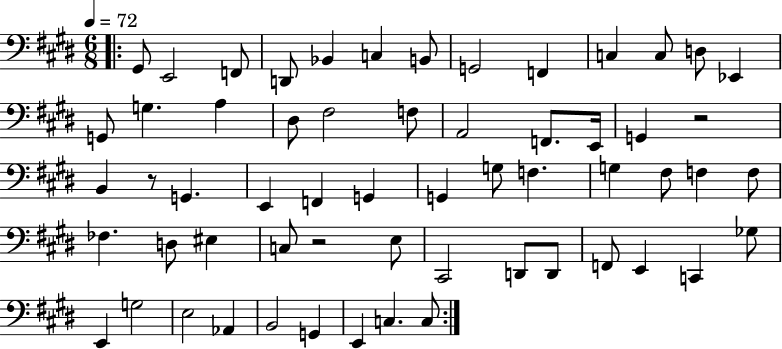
G#2/e E2/h F2/e D2/e Bb2/q C3/q B2/e G2/h F2/q C3/q C3/e D3/e Eb2/q G2/e G3/q. A3/q D#3/e F#3/h F3/e A2/h F2/e. E2/s G2/q R/h B2/q R/e G2/q. E2/q F2/q G2/q G2/q G3/e F3/q. G3/q F#3/e F3/q F3/e Fb3/q. D3/e E#3/q C3/e R/h E3/e C#2/h D2/e D2/e F2/e E2/q C2/q Gb3/e E2/q G3/h E3/h Ab2/q B2/h G2/q E2/q C3/q. C3/e